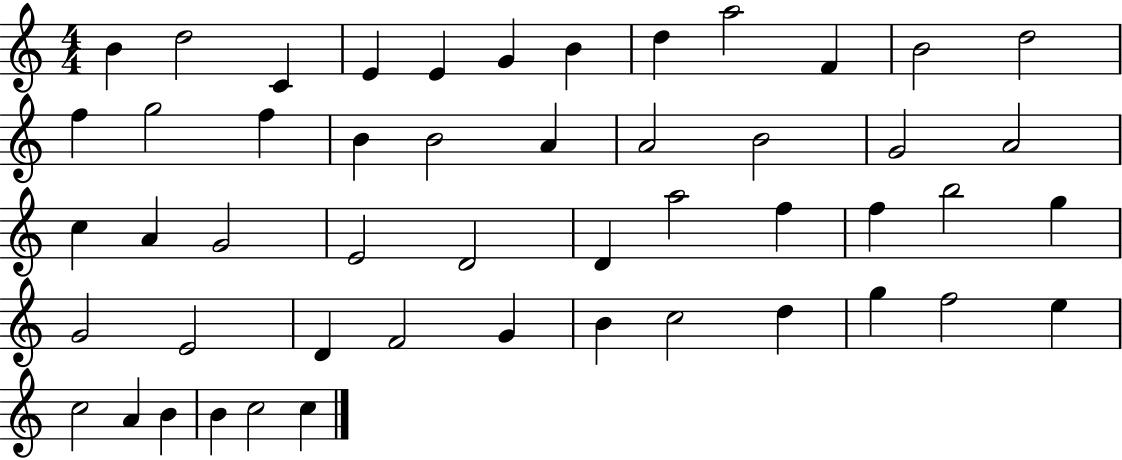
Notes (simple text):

B4/q D5/h C4/q E4/q E4/q G4/q B4/q D5/q A5/h F4/q B4/h D5/h F5/q G5/h F5/q B4/q B4/h A4/q A4/h B4/h G4/h A4/h C5/q A4/q G4/h E4/h D4/h D4/q A5/h F5/q F5/q B5/h G5/q G4/h E4/h D4/q F4/h G4/q B4/q C5/h D5/q G5/q F5/h E5/q C5/h A4/q B4/q B4/q C5/h C5/q